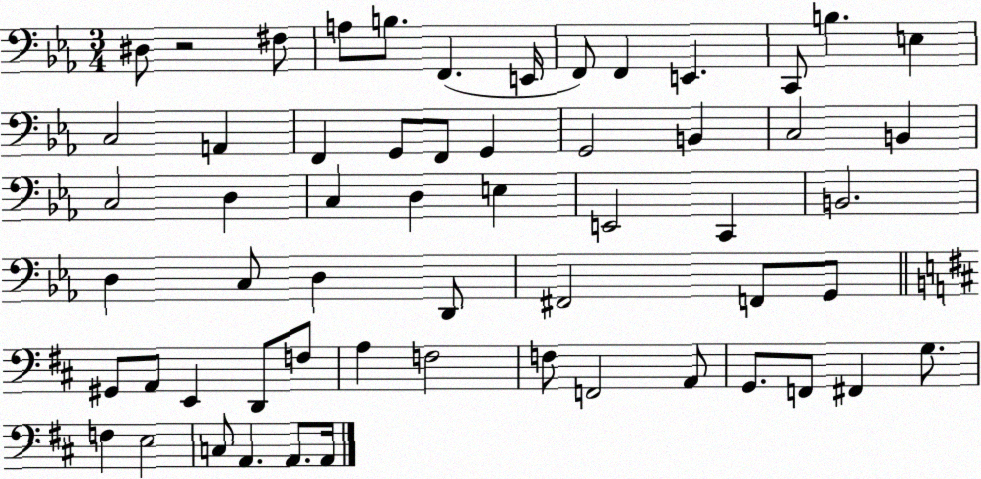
X:1
T:
M:3/4
L:1/8
K:Eb clef=bass
^D, z4 ^F, | =A, =B,3/2 (F,,3 =E,,/2 | F,,) F,,2 =E,,3 | C,, =B,3 =E,2 |
C,4 =A,,2 | F,,2 G,, F,, G,,2 | G,,4 =B,,2 | C,4 =B,,2 |
C,4 D,2 | C,2 D,2 =E,2 | =E,,4 C,,2 | =B,,6 |
D,2 C, D,2 D,, | ^F,,4 =F,, G,, ||
K:D clef=bass
^G,, A,, E,,2 D,, =F, | A,2 =F,4 | =F, =F,,4 A,, | G,,3/2 =F,, ^F,,2 G,3/2 |
=F,2 E,4 | =C, A,,3 A,,3/2 A,,/2 |]